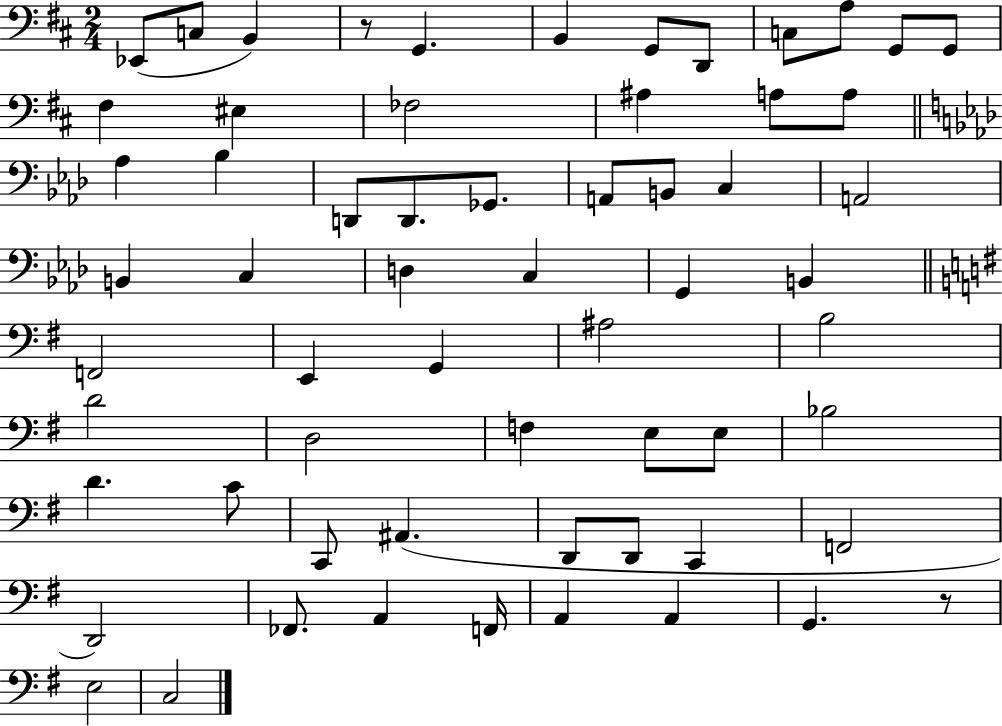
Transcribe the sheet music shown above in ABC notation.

X:1
T:
M:2/4
L:1/8
K:D clef=bass
(_E,, =C, B,,2) | z G,,3 | B,,2 G,, D,, | =C, A, G,, G,, |
F,2 ^E,2 | _F,4 | ^A,2 =A, =A, ||
K:Ab clef=bass
A,2 B,2 | =D,, =D,,3/2 _G,,3/2 | =A,, =B,, C,2 | =A,,4 |
=B,,2 C,2 | =D,2 C,2 | G,,2 =B,,2 ||
K:G clef=bass
=F,,4 | E,,2 G,,2 | ^A,4 | B,4 |
D4 | D,4 | =F,2 E, E, | _B,4 |
D3 C | C,, (^A,,3 | D,, D,, C,,2 | =F,,4 |
D,,4) | _F,,3/2 A,,2 =F,,/2 | A,,2 A,,2 | G,,3 z |
E,4 | C,4 |]